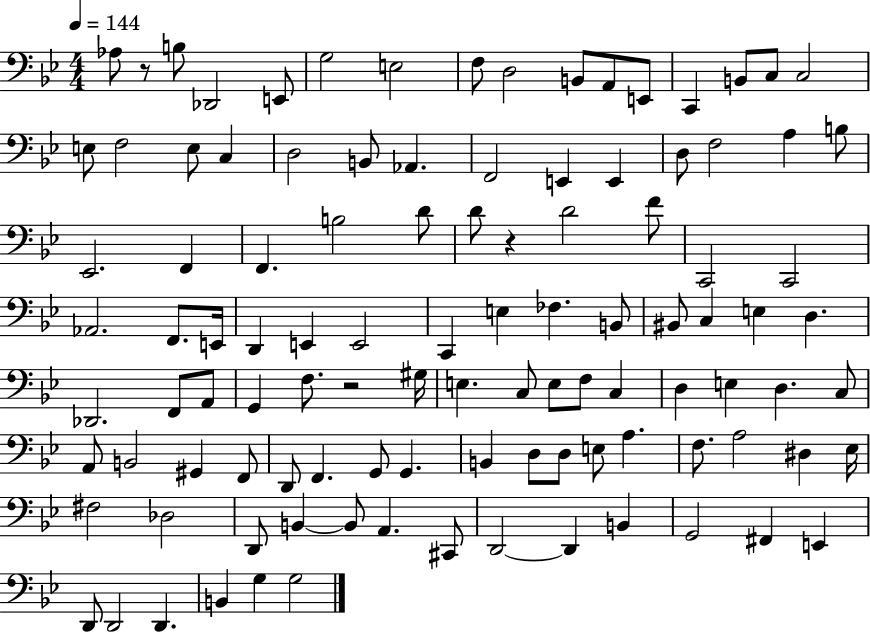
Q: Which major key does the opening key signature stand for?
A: Bb major